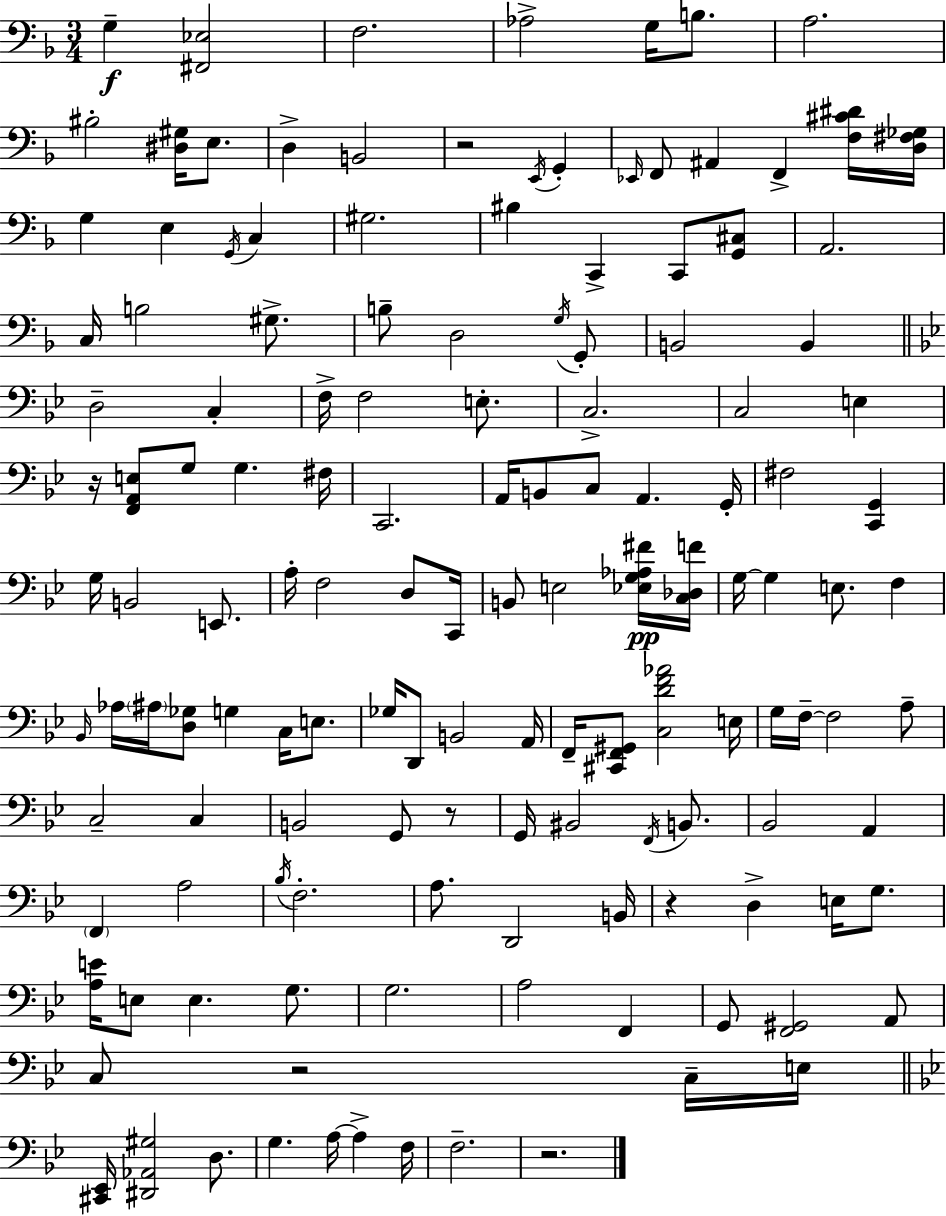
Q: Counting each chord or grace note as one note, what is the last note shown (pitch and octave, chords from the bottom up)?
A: F3